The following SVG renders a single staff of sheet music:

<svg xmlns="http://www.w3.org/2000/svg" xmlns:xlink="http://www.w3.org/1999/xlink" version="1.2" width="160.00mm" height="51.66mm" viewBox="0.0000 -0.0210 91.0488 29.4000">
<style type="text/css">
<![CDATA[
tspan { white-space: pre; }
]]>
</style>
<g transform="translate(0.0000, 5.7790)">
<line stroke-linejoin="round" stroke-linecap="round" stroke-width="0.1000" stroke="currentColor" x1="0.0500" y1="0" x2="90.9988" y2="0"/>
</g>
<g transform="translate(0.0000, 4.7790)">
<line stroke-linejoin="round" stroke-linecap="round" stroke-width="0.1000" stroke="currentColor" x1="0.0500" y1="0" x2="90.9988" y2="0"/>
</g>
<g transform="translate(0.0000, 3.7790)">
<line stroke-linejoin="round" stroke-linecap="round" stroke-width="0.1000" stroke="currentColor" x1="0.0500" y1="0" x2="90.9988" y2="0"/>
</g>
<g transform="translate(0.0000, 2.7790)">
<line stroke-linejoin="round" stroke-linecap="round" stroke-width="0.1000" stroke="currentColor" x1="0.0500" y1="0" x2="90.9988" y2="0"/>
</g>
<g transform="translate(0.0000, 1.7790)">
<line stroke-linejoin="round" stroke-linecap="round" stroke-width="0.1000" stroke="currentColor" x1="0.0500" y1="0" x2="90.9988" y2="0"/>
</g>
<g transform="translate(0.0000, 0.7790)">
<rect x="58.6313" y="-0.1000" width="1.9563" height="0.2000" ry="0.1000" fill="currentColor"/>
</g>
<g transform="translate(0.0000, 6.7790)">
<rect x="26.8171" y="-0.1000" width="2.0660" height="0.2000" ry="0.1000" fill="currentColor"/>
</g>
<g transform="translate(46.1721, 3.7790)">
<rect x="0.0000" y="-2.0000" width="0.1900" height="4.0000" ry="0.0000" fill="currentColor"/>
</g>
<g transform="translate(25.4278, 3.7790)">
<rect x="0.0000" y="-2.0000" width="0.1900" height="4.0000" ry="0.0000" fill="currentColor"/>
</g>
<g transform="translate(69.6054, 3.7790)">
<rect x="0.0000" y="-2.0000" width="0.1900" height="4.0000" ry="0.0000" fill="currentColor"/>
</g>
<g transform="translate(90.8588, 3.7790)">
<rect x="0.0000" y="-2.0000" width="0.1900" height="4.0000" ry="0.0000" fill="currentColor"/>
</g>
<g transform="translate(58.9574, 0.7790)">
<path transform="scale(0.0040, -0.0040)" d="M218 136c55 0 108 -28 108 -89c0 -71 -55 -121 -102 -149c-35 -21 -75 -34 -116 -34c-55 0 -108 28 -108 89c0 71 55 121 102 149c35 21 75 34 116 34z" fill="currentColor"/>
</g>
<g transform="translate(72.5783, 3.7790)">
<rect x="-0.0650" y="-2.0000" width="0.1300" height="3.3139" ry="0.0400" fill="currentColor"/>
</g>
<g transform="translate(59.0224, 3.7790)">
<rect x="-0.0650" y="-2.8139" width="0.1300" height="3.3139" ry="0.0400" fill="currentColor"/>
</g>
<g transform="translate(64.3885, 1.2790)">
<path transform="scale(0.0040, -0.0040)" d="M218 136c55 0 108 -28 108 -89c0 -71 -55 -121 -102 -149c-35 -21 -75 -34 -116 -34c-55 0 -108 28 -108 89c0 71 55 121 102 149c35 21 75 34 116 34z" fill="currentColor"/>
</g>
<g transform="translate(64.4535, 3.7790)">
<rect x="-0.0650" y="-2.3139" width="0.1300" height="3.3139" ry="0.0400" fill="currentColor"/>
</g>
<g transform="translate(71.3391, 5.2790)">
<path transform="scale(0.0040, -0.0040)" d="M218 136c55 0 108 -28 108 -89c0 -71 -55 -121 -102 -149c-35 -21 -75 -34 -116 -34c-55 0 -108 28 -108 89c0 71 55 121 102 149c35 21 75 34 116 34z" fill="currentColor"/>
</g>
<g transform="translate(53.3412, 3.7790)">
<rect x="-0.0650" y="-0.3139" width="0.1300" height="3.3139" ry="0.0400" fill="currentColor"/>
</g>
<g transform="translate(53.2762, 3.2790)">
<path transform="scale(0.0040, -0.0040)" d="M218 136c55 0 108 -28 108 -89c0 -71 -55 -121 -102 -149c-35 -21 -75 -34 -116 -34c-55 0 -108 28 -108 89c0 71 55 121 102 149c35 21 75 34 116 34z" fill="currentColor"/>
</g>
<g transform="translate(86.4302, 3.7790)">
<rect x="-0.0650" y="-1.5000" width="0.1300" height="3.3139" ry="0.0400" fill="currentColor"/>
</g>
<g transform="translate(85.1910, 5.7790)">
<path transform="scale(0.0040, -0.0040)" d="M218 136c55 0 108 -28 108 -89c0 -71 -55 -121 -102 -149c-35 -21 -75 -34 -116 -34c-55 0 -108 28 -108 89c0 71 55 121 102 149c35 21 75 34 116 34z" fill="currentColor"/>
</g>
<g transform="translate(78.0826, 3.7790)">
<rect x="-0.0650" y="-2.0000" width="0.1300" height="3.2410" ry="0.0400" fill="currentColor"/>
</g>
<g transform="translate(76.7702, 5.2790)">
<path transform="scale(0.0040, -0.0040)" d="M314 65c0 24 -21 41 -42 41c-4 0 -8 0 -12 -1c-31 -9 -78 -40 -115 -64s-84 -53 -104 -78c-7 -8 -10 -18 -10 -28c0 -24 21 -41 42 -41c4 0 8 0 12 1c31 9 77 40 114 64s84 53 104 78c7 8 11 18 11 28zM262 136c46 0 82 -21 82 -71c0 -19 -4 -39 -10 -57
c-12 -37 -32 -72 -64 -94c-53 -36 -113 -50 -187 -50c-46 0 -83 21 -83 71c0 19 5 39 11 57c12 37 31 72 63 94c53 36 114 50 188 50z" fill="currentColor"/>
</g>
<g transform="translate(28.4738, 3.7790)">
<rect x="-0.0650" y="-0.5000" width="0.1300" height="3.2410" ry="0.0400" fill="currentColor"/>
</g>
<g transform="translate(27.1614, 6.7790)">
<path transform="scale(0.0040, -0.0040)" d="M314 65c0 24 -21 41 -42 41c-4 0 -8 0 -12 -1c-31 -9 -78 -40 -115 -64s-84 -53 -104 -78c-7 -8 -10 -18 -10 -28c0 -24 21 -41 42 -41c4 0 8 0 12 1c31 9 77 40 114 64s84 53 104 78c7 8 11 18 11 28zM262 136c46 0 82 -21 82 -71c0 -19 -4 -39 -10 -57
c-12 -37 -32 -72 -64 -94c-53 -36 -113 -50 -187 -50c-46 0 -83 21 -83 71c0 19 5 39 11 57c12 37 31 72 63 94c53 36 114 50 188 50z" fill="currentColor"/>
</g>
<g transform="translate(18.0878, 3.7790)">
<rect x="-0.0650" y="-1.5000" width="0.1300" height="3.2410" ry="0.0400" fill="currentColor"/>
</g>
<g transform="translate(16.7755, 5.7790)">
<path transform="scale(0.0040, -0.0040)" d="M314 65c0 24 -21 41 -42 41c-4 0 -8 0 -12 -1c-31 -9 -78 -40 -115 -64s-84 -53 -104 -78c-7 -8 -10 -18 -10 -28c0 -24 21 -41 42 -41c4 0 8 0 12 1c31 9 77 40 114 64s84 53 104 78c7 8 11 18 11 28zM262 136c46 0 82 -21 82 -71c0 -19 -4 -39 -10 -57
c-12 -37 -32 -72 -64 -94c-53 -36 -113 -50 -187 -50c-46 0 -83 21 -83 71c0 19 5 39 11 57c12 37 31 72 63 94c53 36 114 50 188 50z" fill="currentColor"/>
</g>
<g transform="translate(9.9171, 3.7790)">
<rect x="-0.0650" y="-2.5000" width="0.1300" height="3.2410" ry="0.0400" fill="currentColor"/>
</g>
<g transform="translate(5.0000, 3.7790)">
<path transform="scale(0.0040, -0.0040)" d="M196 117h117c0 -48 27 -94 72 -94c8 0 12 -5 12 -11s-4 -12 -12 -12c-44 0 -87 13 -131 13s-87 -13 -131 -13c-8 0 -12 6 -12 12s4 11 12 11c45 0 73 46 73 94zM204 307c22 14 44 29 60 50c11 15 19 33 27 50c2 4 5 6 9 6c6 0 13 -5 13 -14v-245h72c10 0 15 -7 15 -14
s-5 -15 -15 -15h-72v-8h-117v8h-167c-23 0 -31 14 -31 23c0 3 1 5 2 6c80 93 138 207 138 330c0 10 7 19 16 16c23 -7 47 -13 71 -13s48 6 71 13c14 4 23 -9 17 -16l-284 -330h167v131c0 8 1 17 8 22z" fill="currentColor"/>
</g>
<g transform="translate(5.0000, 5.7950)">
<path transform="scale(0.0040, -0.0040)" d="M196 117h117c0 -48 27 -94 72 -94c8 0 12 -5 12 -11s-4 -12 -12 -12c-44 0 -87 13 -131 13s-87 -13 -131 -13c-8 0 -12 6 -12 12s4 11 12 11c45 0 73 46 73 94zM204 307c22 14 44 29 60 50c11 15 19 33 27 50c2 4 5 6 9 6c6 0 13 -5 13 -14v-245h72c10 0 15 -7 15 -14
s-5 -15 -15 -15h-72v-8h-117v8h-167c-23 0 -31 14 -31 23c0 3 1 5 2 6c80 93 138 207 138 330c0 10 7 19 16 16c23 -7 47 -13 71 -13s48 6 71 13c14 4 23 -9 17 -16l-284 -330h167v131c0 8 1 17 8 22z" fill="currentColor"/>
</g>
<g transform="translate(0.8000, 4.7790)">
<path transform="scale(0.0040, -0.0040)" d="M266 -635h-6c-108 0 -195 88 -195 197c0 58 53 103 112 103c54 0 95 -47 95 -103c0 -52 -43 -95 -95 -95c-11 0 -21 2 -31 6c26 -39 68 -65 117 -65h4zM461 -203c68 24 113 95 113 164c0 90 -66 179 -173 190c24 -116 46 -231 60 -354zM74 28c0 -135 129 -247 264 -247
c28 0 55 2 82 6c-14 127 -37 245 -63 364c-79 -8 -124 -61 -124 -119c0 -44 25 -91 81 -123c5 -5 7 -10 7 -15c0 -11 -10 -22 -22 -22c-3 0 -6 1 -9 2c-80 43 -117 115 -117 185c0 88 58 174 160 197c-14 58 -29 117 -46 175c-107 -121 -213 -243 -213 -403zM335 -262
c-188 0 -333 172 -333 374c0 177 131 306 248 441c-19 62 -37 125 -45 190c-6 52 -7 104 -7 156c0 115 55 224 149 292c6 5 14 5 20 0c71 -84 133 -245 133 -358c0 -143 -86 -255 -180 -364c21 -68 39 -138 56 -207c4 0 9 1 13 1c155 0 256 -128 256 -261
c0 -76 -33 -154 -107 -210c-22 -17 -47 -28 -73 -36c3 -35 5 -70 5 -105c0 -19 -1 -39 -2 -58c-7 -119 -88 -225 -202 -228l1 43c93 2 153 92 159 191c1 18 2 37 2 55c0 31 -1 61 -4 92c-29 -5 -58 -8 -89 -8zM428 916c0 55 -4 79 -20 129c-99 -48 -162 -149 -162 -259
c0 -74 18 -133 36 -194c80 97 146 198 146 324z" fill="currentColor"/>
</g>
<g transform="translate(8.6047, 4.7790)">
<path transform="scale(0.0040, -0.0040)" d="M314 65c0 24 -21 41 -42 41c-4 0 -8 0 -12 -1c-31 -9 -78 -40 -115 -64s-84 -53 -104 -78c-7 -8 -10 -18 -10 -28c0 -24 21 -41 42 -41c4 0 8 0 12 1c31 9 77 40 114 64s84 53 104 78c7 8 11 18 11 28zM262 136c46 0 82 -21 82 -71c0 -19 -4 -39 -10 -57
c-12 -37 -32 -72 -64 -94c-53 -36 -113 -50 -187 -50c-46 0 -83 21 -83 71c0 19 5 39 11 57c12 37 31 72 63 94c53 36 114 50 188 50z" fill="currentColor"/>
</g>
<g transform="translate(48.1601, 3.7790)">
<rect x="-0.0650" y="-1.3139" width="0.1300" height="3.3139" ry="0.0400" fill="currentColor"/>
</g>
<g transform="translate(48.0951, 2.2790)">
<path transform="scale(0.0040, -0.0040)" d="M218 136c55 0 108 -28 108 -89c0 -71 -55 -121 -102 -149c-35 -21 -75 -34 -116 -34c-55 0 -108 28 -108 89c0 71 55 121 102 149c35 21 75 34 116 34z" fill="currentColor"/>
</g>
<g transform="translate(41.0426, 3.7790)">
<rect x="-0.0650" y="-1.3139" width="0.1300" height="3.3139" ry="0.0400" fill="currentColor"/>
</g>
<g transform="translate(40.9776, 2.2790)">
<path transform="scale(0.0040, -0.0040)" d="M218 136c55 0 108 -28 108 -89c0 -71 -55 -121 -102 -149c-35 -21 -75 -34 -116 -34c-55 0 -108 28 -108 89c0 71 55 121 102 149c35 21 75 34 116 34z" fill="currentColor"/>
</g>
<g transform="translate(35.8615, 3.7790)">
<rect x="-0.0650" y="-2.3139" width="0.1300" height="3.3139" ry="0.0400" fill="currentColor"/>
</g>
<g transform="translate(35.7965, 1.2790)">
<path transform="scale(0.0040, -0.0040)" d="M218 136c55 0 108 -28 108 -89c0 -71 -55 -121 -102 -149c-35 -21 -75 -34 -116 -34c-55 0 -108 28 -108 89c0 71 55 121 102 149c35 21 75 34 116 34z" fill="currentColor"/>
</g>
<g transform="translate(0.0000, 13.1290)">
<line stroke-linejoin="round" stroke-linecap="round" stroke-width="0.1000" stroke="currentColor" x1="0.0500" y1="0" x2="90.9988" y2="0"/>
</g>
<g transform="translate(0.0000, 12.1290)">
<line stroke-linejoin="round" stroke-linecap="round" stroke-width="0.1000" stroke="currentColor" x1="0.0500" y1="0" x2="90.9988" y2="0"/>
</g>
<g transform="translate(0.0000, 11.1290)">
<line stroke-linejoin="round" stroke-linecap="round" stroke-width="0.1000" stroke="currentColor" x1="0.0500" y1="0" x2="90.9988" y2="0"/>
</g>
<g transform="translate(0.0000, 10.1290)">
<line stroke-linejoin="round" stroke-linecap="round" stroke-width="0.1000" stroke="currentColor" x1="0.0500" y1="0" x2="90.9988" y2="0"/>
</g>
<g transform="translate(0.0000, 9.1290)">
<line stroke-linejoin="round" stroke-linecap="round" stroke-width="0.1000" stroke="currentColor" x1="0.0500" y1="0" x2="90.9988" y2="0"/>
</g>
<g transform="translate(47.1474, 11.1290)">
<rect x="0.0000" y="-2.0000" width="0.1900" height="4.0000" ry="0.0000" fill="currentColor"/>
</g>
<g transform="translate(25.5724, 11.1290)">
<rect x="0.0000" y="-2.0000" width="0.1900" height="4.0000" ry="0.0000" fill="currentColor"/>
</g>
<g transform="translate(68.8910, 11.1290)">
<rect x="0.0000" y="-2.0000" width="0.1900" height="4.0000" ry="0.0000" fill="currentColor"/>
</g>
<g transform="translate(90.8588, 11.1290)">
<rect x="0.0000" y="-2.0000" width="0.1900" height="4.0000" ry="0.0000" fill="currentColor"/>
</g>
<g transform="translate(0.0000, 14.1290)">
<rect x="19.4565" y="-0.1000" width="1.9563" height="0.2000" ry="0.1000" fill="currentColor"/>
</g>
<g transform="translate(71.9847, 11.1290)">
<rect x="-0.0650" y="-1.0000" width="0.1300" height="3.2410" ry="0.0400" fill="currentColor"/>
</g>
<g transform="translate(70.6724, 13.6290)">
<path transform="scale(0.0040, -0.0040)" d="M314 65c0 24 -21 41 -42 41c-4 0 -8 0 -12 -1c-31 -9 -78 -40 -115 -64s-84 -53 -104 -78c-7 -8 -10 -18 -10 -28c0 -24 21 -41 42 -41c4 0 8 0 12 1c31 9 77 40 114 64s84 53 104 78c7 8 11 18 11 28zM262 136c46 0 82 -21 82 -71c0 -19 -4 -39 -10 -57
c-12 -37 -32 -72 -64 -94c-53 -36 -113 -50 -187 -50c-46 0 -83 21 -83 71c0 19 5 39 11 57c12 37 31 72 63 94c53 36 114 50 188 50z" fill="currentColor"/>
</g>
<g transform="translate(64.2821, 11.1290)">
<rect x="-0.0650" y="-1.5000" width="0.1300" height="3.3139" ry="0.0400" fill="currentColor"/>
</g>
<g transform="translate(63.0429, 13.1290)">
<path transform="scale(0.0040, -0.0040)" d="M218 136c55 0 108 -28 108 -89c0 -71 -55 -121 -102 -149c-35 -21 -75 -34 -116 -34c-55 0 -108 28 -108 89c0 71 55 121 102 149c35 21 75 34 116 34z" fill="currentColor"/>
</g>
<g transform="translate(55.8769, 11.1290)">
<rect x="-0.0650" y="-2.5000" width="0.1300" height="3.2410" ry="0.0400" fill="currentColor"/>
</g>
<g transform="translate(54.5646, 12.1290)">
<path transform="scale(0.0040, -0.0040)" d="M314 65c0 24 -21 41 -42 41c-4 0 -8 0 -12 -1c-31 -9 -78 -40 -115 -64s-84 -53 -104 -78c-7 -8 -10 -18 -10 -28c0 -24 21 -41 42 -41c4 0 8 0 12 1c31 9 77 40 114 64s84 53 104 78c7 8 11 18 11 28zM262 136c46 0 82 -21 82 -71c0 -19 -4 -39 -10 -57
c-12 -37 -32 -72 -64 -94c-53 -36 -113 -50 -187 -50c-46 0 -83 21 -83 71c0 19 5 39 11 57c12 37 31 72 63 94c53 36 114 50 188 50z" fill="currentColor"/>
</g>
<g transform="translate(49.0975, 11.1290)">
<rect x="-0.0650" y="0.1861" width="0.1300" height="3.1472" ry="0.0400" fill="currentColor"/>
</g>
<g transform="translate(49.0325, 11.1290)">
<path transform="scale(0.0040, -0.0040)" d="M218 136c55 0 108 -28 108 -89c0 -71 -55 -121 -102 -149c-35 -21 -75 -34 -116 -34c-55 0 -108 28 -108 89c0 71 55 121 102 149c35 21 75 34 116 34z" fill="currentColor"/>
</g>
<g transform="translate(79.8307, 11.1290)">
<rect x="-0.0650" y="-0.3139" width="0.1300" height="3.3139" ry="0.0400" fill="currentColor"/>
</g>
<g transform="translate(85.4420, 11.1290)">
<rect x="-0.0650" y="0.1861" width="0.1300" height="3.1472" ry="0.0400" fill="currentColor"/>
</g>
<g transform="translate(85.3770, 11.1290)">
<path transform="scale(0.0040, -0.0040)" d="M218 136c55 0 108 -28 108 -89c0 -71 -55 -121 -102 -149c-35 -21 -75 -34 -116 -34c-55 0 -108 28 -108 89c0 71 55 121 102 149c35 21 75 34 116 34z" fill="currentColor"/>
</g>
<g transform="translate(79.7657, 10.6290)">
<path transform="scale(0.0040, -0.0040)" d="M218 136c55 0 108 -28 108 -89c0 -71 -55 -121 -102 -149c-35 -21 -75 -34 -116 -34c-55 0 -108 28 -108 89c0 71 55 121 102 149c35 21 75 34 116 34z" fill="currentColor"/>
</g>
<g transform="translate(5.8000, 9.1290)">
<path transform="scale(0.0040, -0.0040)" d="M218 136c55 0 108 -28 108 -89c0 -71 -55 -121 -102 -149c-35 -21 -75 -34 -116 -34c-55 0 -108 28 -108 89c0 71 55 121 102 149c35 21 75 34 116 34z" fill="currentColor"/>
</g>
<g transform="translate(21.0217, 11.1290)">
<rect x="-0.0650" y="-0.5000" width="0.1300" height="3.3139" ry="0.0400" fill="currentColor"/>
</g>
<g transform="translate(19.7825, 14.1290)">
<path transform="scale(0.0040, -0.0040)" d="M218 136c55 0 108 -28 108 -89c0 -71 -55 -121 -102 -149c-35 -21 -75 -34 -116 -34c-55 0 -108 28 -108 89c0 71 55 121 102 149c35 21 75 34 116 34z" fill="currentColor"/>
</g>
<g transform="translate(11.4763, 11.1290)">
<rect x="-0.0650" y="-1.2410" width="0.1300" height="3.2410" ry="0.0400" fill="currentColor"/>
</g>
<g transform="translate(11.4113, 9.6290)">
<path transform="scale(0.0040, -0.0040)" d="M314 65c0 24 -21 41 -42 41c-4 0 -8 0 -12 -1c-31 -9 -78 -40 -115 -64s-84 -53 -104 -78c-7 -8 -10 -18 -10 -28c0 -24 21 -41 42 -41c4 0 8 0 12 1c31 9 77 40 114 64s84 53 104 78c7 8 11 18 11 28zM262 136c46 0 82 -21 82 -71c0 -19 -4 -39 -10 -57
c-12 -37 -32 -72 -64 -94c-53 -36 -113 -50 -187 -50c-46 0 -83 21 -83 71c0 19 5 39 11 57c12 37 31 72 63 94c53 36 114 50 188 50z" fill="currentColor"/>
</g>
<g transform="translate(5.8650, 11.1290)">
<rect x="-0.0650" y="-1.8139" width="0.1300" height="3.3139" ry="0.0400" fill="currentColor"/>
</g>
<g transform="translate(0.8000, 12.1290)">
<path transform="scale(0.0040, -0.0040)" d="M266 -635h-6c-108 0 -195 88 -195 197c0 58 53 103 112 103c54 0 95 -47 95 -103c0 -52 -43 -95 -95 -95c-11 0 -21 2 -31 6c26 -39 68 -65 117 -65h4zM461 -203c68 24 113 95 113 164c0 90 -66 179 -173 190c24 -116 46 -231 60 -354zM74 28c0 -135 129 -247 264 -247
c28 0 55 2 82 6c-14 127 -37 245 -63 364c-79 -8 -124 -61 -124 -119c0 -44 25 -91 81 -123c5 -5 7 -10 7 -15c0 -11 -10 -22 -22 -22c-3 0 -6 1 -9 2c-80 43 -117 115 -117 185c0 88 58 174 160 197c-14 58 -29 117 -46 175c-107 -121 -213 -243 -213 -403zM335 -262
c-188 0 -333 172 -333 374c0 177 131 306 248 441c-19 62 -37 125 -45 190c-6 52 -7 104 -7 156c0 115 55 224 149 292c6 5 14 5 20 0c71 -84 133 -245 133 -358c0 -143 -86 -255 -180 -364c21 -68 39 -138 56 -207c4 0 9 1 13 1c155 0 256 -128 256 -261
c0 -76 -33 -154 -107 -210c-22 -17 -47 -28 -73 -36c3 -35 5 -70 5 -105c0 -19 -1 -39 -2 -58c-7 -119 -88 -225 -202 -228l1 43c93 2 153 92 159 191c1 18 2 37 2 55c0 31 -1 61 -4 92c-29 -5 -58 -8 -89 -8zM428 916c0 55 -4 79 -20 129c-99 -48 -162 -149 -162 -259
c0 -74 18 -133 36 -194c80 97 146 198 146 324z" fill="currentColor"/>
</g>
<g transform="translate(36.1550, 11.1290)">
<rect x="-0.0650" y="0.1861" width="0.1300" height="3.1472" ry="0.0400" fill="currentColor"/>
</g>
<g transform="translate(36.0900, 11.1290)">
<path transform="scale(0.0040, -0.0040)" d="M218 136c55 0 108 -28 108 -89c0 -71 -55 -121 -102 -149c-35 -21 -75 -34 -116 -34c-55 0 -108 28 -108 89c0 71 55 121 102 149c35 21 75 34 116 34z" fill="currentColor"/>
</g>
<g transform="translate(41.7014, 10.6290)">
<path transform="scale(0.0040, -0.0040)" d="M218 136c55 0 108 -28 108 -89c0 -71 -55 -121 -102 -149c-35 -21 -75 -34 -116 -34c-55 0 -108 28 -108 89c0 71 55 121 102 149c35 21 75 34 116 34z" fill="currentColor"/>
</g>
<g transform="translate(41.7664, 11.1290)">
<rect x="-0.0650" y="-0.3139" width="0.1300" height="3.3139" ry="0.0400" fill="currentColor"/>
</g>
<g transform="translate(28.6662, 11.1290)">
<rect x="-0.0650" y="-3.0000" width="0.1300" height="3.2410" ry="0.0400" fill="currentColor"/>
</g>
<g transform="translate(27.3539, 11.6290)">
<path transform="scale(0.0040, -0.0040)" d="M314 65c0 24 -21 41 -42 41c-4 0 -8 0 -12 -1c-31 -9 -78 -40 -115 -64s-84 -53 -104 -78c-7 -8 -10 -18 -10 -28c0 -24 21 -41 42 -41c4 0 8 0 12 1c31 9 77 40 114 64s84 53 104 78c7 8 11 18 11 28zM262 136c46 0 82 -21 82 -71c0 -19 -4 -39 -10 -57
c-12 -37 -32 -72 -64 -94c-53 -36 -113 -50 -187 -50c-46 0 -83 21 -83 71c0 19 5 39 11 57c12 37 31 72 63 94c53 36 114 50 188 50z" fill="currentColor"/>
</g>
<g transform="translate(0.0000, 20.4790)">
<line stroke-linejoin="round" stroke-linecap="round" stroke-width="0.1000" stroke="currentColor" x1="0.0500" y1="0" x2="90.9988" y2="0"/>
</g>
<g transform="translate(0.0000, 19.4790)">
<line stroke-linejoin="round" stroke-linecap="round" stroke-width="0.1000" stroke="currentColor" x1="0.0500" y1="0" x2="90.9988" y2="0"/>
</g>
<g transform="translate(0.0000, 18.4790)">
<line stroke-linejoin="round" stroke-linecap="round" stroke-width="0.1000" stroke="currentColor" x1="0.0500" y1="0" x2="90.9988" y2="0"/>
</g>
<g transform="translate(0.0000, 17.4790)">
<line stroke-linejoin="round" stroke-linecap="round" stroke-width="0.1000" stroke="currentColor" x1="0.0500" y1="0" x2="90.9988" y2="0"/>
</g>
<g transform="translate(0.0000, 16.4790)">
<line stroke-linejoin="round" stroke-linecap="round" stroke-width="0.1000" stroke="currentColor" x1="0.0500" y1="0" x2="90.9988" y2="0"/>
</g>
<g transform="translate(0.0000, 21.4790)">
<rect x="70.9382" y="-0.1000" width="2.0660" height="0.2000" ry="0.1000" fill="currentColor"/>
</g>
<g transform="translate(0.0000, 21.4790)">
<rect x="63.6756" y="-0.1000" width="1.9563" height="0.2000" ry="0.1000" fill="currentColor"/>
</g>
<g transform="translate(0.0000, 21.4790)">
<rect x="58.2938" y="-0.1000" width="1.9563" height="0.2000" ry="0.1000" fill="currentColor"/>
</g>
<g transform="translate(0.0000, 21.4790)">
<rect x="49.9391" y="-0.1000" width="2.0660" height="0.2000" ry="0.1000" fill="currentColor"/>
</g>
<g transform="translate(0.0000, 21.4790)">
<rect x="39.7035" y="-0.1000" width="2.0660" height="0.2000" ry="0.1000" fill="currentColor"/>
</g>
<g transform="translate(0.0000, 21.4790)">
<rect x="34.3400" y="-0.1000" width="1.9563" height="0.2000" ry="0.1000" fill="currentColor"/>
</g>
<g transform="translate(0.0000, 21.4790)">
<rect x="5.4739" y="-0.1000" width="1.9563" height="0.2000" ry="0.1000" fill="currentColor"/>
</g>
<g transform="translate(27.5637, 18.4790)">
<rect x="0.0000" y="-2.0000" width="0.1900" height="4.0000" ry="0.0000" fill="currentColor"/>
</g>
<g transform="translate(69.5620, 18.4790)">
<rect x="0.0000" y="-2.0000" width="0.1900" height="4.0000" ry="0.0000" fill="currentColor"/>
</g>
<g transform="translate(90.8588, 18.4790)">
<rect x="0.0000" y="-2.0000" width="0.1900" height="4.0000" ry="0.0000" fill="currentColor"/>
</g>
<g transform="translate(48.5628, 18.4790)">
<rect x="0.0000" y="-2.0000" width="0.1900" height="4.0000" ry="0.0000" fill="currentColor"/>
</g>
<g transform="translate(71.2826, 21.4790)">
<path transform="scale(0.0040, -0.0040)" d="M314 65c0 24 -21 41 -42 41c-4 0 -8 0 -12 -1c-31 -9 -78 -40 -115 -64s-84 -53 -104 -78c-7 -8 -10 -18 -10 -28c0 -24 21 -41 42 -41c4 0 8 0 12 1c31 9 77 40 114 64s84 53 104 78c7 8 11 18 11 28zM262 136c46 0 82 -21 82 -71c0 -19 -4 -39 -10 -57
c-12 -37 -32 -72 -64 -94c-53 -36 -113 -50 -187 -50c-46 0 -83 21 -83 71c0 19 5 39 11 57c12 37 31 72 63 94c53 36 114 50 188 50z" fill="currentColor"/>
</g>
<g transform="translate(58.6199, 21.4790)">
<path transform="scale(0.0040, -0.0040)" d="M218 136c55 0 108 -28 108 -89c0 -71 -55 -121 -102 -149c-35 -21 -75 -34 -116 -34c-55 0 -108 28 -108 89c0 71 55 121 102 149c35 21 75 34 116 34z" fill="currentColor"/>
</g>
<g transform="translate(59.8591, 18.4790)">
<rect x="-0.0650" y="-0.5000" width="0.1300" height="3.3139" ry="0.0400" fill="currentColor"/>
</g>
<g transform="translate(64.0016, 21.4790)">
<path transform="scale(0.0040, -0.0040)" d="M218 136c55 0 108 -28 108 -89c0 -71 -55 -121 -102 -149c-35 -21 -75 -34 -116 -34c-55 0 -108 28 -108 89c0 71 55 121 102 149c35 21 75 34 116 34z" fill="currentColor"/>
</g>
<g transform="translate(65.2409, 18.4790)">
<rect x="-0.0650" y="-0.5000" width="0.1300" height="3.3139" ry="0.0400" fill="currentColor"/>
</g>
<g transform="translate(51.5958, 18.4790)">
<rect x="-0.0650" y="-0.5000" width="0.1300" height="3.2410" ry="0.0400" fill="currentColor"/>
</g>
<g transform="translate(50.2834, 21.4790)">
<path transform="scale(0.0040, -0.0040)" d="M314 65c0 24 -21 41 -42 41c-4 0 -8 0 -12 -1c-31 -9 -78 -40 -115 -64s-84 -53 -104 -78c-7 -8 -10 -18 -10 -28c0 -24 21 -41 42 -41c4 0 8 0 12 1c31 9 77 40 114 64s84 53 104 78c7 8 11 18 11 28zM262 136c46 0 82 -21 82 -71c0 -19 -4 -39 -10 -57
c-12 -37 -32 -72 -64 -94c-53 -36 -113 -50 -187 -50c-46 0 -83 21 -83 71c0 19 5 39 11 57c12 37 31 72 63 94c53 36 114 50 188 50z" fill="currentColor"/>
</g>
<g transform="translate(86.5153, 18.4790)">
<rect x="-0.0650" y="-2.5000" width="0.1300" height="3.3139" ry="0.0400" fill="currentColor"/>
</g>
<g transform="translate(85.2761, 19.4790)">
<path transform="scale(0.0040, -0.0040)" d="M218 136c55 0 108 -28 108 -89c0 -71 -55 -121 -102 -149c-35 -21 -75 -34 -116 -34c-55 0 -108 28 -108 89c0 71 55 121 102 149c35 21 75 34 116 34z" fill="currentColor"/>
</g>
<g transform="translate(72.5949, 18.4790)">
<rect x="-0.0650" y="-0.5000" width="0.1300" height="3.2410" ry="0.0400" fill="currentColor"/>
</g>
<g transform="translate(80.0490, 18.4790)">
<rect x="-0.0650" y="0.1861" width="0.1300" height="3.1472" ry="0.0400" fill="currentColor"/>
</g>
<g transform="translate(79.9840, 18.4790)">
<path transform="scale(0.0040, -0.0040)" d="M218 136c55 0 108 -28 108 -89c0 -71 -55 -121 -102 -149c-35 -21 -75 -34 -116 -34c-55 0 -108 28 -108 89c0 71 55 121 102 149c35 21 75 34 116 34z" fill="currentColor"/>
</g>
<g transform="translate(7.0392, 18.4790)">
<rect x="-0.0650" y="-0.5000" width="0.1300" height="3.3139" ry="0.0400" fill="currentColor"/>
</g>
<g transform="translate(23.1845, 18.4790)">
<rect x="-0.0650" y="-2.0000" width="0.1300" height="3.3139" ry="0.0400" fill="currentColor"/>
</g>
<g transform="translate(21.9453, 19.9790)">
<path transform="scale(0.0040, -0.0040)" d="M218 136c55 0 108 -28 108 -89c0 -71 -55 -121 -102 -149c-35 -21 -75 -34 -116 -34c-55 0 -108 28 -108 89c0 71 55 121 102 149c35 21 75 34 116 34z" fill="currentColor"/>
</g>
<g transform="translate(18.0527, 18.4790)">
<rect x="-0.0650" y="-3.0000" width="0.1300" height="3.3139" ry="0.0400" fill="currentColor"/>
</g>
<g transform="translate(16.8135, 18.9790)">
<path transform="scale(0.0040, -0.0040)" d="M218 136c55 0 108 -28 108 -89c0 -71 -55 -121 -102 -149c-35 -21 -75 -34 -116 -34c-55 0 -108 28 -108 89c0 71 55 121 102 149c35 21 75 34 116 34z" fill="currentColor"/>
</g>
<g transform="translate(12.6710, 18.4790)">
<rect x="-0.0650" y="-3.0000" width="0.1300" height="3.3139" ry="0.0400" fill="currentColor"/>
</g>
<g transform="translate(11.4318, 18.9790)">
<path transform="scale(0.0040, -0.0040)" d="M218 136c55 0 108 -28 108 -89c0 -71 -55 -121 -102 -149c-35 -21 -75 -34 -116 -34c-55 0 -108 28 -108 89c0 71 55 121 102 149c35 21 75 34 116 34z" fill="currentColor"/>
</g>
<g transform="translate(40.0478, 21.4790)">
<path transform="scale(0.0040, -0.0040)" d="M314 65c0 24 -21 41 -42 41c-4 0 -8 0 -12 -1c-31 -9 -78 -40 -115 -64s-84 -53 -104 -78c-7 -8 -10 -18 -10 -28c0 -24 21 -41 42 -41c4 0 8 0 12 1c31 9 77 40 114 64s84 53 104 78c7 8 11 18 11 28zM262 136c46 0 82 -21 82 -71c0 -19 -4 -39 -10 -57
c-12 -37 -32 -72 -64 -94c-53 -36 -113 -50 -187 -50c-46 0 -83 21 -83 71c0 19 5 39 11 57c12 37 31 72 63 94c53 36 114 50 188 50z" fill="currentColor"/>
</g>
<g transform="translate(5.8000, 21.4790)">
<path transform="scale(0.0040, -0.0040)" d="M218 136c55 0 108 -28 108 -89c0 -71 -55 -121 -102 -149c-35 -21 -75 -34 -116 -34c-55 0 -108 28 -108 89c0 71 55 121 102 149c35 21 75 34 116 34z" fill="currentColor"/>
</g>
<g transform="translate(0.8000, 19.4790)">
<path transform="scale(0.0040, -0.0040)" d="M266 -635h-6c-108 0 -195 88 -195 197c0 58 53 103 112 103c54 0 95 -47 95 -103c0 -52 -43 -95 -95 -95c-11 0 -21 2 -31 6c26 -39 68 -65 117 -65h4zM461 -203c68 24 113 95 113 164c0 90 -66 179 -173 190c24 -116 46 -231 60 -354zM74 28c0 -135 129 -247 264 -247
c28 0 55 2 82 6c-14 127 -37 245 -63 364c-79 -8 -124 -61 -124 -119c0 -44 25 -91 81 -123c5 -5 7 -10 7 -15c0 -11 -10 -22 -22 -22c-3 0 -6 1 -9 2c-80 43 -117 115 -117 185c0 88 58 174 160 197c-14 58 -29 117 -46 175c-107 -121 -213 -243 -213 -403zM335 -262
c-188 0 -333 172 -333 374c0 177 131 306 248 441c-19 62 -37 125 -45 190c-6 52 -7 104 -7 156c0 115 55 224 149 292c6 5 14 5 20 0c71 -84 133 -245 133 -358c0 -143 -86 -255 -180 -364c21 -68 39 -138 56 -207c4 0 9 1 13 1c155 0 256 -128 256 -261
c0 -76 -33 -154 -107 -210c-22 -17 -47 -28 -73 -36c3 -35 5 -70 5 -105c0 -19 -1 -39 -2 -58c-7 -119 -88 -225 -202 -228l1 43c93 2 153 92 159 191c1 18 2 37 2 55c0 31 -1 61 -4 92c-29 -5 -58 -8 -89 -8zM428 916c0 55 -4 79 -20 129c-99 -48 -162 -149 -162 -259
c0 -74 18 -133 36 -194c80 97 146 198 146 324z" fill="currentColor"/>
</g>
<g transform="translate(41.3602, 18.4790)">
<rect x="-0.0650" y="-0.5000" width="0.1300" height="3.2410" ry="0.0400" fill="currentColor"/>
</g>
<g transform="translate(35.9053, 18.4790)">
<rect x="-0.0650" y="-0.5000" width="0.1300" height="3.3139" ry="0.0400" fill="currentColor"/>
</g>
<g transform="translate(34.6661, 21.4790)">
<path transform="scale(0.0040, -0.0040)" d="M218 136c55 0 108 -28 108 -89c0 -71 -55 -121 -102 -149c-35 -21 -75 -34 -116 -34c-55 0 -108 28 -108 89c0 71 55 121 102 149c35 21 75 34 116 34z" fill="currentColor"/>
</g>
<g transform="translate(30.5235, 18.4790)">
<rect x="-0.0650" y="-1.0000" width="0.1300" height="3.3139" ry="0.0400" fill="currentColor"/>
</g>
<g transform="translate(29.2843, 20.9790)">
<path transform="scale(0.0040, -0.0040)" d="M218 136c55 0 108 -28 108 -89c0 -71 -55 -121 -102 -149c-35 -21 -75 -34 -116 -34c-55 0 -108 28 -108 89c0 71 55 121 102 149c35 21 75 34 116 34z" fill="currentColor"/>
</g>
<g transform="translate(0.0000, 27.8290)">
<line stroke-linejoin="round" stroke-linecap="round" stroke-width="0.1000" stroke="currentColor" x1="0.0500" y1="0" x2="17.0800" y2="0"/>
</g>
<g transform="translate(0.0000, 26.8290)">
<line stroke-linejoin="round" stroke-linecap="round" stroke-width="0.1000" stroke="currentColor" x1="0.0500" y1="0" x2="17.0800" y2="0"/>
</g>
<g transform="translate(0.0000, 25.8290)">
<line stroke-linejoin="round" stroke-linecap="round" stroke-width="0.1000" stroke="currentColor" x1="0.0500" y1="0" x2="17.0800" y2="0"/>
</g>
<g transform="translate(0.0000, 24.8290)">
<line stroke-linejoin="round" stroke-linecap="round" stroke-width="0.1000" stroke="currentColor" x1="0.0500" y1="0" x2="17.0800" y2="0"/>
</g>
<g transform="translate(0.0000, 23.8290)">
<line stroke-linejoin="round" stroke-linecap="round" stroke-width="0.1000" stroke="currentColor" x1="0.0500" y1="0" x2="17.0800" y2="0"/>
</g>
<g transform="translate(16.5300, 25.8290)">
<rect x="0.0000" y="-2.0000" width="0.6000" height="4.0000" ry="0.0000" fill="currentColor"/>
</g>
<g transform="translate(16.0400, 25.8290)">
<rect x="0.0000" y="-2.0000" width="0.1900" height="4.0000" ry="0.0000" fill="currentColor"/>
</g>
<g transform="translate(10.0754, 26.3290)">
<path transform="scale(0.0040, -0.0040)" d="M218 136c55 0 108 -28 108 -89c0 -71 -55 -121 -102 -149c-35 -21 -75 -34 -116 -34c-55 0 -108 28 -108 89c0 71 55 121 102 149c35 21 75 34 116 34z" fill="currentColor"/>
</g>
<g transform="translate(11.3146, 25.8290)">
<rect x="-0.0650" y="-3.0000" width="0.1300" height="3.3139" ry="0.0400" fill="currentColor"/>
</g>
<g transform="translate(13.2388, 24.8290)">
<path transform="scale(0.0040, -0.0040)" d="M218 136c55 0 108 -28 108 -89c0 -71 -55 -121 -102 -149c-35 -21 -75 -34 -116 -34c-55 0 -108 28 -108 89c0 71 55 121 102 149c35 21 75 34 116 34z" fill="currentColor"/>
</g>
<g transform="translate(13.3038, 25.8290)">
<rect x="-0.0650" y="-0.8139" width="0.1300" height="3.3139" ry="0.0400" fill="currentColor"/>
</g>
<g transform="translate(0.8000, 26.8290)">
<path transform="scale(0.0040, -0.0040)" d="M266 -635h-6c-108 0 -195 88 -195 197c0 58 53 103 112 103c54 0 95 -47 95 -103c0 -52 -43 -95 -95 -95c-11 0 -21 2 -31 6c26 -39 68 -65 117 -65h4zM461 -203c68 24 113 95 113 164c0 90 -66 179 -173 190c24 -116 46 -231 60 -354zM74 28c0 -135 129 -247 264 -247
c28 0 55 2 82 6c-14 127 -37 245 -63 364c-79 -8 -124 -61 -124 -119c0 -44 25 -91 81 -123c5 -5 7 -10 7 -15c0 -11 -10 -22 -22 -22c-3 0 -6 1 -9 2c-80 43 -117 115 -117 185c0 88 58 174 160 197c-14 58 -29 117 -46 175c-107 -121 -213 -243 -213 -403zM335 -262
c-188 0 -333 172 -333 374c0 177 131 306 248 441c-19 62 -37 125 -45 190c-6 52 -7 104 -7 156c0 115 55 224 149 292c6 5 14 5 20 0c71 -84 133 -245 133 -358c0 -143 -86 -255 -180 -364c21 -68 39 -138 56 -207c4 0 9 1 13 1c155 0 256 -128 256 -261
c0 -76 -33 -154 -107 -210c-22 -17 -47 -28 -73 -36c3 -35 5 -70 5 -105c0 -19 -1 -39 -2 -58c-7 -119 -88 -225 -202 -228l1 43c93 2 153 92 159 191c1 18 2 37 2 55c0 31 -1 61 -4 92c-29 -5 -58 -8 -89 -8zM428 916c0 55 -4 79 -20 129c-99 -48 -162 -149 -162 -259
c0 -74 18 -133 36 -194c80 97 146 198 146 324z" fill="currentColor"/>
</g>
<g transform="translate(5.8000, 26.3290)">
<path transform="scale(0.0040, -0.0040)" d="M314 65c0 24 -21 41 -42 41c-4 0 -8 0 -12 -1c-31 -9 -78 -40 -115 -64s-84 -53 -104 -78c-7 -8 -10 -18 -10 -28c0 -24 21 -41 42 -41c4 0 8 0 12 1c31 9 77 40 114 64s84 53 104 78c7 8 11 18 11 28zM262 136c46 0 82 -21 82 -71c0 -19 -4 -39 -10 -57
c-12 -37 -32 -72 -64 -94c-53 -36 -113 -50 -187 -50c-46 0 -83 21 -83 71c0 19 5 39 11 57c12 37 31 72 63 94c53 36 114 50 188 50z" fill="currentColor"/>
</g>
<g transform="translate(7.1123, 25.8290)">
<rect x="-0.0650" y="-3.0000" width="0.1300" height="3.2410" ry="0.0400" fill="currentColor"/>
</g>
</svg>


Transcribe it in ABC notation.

X:1
T:
M:4/4
L:1/8
K:C
G4 E4 | C4 g2 e2 | e2 c2 a2 g2 | F2 F4 E2 |
f2 e4 C2 | A4 B2 c2 | B2 G4 E2 | D4 c2 B2 |
C2 A2 A2 F2 | D2 C2 C4 | C4 C2 C2 | C4 B2 G2 |
A4 A2 d2 |]